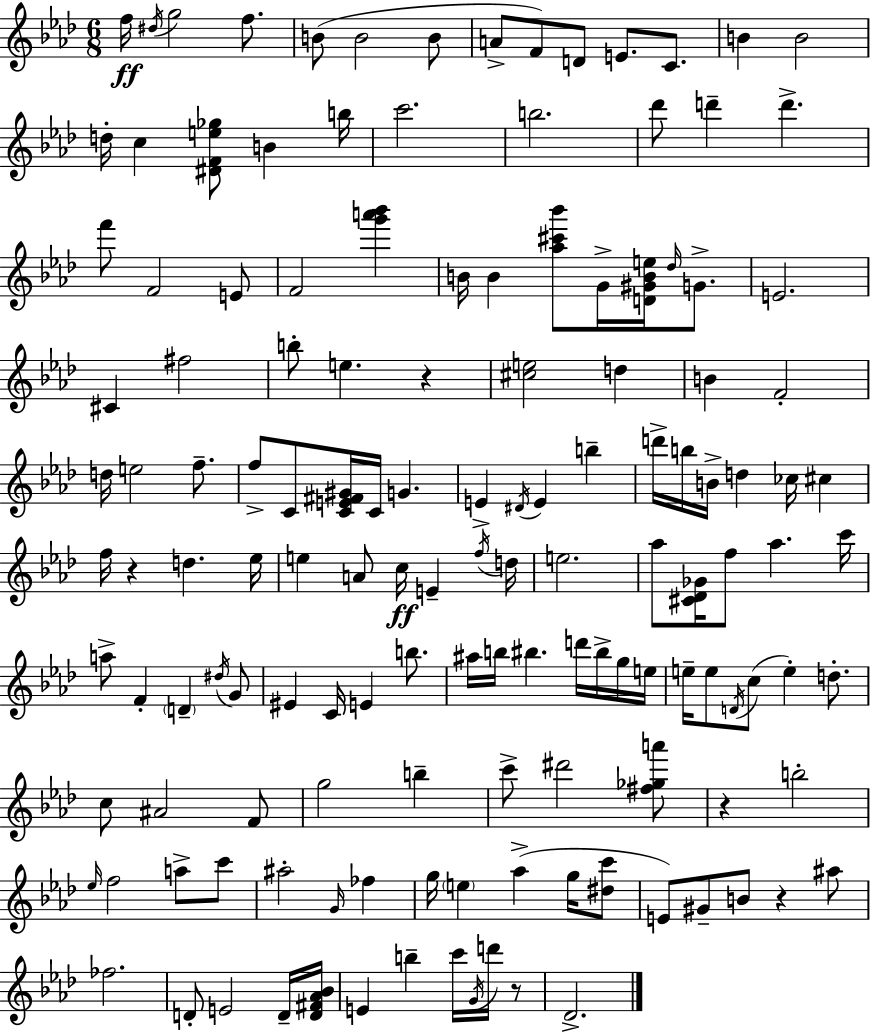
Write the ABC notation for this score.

X:1
T:
M:6/8
L:1/8
K:Ab
!ff!f/2 {/^d/2} g4 f3/2 | (=B =B4 =B | !accent!=A F) =D =E3/2 C3/2 | =B2 =B4 |
.=d/2 c2 [^DF=e_g] =B2 =b/2 | c'6 | =b6 | d' !tenuto!=d'2 !accent!=d'3 |
f' F4 =E | F4 [g'=a'b']2 | =B/2 =B2 [a^c'_b'] !accent!G/2 [=D^G=B=e]/2 {_d/2} !accent!=G3/2 | =E6 |
^C2 ^f4 | .=b =e3 z2 | [^c=e]4 =d2 | =B2 .F4 |
=d/2 =e4 !tenuto!f3/2 | !accent!f C [C=E^F^G]/2 C/2 =G3 | !accent!=E2 {/^D/2} =E2 !tenuto!=b2 | !accent!=d'/2 =b/2 !accent!=B/2 =d2 _c/2 ^c2 |
f/2 z2 =d3 e/2 | =e2 =A !ff!c/2 !tenuto!=E2 {/f/2} =d/2 | =e6 | a [^CD_G]/2 f a3 =c'/2 |
!accent!=a .F2 !tenuto!=D2 {/^d/2} G | ^E2 C/2 =E2 =b3/2 | ^a/2 =b/2 ^b3 =d'/2 !accent!^b/2 g/2 =e/2 | !tenuto!=e/2 =e {/=D/2} (c .=e2) .=d3/2 |
c ^A4 F | g4 !tenuto!=b2 | !accent!c' ^d'4 [^f_g=a'] | z2 .=b4 |
{e/2} f4 !accent!=a c' | .^a4 {G/2} _f2 | g/2 =e2 (!accent!a2 g/2 [^dc'] | =E) !tenuto!^G =B z2 ^a |
_f6 | .=D =E4 !tenuto!=D/2 [=D^FAB]/2 | =E2 !tenuto!=b2 c'/2 {/G/2} =d'/2 z | !accent!D6 |]